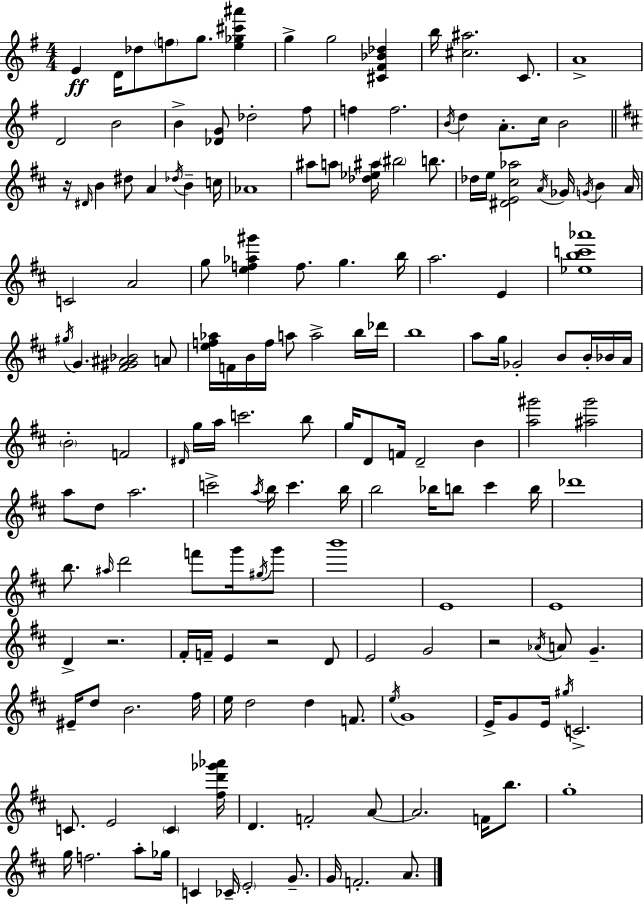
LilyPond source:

{
  \clef treble
  \numericTimeSignature
  \time 4/4
  \key g \major
  e'4\ff d'16 des''8 \parenthesize f''8 g''8. <e'' ges'' cis''' ais'''>4 | g''4-> g''2 <cis' fis' bes' des''>4 | b''16 <cis'' ais''>2. c'8. | a'1-> | \break d'2 b'2 | b'4-> <des' g'>8 des''2-. fis''8 | f''4 f''2. | \acciaccatura { b'16 } d''4 a'8.-. c''16 b'2 | \break \bar "||" \break \key d \major r16 \grace { dis'16 } b'4 dis''8 a'4 \acciaccatura { des''16 } b'4-- c''16 | aes'1 | ais''8 a''8 <des'' ees'' ais''>16 \parenthesize bis''2 b''8. | des''16 e''16 <dis' e' cis'' aes''>2 \acciaccatura { a'16 } ges'16 \acciaccatura { g'16 } b'4 a'16 | \break c'2 a'2 | g''8 <e'' f'' aes'' gis'''>4 f''8. g''4. b''16 | a''2. e'4 | <ees'' b'' c''' aes'''>1 | \break \acciaccatura { gis''16 } g'4. <fis' gis' ais' bes'>2 a'8 | <e'' f'' aes''>16 f'16 b'16 f''16 a''8 a''2-> b''16 des'''16 | b''1 | a''8 g''16 ges'2-. b'8 b'16-. bes'16 a'16 | \break \parenthesize b'2-. f'2 | \grace { dis'16 } g''16 a''16 c'''2. b''8 | g''16 d'8 f'16 d'2-- b'4 | <a'' gis'''>2 <ais'' gis'''>2 | \break a''8 d''8 a''2. | c'''2-> \acciaccatura { a''16 } b''16 c'''4. b''16 | b''2 bes''16 b''8 cis'''4 b''16 | des'''1 | \break b''8. \grace { ais''16 } d'''2 f'''8 g'''16 \acciaccatura { gis''16 } g'''8 | b'''1 | e'1 | e'1 | \break d'4-> r2. | fis'16-. f'16-- e'4 r2 d'8 | e'2 g'2 | r2 \acciaccatura { aes'16 } a'8 g'4.-- | \break eis'16-- d''8 b'2. fis''16 | e''16 d''2 d''4 f'8. | \acciaccatura { e''16 } g'1 | e'16-> g'8 e'16 \acciaccatura { gis''16 } c'2.-> | \break c'8. e'2 \parenthesize c'4 <fis'' d''' ges''' aes'''>16 | d'4. f'2-. a'8~ | a'2. f'16 b''8. | g''1-. | \break g''16 f''2. a''8-. ges''16 | c'4 ces'16-- \parenthesize e'2-. g'8.-- | g'16 f'2.-. a'8. | \bar "|."
}